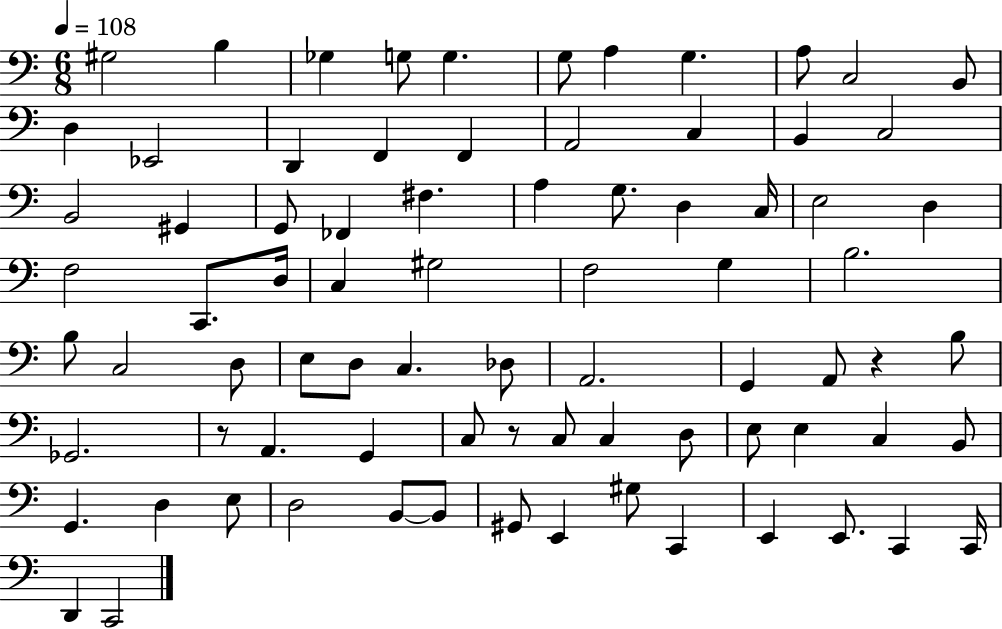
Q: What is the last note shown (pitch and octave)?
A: C2